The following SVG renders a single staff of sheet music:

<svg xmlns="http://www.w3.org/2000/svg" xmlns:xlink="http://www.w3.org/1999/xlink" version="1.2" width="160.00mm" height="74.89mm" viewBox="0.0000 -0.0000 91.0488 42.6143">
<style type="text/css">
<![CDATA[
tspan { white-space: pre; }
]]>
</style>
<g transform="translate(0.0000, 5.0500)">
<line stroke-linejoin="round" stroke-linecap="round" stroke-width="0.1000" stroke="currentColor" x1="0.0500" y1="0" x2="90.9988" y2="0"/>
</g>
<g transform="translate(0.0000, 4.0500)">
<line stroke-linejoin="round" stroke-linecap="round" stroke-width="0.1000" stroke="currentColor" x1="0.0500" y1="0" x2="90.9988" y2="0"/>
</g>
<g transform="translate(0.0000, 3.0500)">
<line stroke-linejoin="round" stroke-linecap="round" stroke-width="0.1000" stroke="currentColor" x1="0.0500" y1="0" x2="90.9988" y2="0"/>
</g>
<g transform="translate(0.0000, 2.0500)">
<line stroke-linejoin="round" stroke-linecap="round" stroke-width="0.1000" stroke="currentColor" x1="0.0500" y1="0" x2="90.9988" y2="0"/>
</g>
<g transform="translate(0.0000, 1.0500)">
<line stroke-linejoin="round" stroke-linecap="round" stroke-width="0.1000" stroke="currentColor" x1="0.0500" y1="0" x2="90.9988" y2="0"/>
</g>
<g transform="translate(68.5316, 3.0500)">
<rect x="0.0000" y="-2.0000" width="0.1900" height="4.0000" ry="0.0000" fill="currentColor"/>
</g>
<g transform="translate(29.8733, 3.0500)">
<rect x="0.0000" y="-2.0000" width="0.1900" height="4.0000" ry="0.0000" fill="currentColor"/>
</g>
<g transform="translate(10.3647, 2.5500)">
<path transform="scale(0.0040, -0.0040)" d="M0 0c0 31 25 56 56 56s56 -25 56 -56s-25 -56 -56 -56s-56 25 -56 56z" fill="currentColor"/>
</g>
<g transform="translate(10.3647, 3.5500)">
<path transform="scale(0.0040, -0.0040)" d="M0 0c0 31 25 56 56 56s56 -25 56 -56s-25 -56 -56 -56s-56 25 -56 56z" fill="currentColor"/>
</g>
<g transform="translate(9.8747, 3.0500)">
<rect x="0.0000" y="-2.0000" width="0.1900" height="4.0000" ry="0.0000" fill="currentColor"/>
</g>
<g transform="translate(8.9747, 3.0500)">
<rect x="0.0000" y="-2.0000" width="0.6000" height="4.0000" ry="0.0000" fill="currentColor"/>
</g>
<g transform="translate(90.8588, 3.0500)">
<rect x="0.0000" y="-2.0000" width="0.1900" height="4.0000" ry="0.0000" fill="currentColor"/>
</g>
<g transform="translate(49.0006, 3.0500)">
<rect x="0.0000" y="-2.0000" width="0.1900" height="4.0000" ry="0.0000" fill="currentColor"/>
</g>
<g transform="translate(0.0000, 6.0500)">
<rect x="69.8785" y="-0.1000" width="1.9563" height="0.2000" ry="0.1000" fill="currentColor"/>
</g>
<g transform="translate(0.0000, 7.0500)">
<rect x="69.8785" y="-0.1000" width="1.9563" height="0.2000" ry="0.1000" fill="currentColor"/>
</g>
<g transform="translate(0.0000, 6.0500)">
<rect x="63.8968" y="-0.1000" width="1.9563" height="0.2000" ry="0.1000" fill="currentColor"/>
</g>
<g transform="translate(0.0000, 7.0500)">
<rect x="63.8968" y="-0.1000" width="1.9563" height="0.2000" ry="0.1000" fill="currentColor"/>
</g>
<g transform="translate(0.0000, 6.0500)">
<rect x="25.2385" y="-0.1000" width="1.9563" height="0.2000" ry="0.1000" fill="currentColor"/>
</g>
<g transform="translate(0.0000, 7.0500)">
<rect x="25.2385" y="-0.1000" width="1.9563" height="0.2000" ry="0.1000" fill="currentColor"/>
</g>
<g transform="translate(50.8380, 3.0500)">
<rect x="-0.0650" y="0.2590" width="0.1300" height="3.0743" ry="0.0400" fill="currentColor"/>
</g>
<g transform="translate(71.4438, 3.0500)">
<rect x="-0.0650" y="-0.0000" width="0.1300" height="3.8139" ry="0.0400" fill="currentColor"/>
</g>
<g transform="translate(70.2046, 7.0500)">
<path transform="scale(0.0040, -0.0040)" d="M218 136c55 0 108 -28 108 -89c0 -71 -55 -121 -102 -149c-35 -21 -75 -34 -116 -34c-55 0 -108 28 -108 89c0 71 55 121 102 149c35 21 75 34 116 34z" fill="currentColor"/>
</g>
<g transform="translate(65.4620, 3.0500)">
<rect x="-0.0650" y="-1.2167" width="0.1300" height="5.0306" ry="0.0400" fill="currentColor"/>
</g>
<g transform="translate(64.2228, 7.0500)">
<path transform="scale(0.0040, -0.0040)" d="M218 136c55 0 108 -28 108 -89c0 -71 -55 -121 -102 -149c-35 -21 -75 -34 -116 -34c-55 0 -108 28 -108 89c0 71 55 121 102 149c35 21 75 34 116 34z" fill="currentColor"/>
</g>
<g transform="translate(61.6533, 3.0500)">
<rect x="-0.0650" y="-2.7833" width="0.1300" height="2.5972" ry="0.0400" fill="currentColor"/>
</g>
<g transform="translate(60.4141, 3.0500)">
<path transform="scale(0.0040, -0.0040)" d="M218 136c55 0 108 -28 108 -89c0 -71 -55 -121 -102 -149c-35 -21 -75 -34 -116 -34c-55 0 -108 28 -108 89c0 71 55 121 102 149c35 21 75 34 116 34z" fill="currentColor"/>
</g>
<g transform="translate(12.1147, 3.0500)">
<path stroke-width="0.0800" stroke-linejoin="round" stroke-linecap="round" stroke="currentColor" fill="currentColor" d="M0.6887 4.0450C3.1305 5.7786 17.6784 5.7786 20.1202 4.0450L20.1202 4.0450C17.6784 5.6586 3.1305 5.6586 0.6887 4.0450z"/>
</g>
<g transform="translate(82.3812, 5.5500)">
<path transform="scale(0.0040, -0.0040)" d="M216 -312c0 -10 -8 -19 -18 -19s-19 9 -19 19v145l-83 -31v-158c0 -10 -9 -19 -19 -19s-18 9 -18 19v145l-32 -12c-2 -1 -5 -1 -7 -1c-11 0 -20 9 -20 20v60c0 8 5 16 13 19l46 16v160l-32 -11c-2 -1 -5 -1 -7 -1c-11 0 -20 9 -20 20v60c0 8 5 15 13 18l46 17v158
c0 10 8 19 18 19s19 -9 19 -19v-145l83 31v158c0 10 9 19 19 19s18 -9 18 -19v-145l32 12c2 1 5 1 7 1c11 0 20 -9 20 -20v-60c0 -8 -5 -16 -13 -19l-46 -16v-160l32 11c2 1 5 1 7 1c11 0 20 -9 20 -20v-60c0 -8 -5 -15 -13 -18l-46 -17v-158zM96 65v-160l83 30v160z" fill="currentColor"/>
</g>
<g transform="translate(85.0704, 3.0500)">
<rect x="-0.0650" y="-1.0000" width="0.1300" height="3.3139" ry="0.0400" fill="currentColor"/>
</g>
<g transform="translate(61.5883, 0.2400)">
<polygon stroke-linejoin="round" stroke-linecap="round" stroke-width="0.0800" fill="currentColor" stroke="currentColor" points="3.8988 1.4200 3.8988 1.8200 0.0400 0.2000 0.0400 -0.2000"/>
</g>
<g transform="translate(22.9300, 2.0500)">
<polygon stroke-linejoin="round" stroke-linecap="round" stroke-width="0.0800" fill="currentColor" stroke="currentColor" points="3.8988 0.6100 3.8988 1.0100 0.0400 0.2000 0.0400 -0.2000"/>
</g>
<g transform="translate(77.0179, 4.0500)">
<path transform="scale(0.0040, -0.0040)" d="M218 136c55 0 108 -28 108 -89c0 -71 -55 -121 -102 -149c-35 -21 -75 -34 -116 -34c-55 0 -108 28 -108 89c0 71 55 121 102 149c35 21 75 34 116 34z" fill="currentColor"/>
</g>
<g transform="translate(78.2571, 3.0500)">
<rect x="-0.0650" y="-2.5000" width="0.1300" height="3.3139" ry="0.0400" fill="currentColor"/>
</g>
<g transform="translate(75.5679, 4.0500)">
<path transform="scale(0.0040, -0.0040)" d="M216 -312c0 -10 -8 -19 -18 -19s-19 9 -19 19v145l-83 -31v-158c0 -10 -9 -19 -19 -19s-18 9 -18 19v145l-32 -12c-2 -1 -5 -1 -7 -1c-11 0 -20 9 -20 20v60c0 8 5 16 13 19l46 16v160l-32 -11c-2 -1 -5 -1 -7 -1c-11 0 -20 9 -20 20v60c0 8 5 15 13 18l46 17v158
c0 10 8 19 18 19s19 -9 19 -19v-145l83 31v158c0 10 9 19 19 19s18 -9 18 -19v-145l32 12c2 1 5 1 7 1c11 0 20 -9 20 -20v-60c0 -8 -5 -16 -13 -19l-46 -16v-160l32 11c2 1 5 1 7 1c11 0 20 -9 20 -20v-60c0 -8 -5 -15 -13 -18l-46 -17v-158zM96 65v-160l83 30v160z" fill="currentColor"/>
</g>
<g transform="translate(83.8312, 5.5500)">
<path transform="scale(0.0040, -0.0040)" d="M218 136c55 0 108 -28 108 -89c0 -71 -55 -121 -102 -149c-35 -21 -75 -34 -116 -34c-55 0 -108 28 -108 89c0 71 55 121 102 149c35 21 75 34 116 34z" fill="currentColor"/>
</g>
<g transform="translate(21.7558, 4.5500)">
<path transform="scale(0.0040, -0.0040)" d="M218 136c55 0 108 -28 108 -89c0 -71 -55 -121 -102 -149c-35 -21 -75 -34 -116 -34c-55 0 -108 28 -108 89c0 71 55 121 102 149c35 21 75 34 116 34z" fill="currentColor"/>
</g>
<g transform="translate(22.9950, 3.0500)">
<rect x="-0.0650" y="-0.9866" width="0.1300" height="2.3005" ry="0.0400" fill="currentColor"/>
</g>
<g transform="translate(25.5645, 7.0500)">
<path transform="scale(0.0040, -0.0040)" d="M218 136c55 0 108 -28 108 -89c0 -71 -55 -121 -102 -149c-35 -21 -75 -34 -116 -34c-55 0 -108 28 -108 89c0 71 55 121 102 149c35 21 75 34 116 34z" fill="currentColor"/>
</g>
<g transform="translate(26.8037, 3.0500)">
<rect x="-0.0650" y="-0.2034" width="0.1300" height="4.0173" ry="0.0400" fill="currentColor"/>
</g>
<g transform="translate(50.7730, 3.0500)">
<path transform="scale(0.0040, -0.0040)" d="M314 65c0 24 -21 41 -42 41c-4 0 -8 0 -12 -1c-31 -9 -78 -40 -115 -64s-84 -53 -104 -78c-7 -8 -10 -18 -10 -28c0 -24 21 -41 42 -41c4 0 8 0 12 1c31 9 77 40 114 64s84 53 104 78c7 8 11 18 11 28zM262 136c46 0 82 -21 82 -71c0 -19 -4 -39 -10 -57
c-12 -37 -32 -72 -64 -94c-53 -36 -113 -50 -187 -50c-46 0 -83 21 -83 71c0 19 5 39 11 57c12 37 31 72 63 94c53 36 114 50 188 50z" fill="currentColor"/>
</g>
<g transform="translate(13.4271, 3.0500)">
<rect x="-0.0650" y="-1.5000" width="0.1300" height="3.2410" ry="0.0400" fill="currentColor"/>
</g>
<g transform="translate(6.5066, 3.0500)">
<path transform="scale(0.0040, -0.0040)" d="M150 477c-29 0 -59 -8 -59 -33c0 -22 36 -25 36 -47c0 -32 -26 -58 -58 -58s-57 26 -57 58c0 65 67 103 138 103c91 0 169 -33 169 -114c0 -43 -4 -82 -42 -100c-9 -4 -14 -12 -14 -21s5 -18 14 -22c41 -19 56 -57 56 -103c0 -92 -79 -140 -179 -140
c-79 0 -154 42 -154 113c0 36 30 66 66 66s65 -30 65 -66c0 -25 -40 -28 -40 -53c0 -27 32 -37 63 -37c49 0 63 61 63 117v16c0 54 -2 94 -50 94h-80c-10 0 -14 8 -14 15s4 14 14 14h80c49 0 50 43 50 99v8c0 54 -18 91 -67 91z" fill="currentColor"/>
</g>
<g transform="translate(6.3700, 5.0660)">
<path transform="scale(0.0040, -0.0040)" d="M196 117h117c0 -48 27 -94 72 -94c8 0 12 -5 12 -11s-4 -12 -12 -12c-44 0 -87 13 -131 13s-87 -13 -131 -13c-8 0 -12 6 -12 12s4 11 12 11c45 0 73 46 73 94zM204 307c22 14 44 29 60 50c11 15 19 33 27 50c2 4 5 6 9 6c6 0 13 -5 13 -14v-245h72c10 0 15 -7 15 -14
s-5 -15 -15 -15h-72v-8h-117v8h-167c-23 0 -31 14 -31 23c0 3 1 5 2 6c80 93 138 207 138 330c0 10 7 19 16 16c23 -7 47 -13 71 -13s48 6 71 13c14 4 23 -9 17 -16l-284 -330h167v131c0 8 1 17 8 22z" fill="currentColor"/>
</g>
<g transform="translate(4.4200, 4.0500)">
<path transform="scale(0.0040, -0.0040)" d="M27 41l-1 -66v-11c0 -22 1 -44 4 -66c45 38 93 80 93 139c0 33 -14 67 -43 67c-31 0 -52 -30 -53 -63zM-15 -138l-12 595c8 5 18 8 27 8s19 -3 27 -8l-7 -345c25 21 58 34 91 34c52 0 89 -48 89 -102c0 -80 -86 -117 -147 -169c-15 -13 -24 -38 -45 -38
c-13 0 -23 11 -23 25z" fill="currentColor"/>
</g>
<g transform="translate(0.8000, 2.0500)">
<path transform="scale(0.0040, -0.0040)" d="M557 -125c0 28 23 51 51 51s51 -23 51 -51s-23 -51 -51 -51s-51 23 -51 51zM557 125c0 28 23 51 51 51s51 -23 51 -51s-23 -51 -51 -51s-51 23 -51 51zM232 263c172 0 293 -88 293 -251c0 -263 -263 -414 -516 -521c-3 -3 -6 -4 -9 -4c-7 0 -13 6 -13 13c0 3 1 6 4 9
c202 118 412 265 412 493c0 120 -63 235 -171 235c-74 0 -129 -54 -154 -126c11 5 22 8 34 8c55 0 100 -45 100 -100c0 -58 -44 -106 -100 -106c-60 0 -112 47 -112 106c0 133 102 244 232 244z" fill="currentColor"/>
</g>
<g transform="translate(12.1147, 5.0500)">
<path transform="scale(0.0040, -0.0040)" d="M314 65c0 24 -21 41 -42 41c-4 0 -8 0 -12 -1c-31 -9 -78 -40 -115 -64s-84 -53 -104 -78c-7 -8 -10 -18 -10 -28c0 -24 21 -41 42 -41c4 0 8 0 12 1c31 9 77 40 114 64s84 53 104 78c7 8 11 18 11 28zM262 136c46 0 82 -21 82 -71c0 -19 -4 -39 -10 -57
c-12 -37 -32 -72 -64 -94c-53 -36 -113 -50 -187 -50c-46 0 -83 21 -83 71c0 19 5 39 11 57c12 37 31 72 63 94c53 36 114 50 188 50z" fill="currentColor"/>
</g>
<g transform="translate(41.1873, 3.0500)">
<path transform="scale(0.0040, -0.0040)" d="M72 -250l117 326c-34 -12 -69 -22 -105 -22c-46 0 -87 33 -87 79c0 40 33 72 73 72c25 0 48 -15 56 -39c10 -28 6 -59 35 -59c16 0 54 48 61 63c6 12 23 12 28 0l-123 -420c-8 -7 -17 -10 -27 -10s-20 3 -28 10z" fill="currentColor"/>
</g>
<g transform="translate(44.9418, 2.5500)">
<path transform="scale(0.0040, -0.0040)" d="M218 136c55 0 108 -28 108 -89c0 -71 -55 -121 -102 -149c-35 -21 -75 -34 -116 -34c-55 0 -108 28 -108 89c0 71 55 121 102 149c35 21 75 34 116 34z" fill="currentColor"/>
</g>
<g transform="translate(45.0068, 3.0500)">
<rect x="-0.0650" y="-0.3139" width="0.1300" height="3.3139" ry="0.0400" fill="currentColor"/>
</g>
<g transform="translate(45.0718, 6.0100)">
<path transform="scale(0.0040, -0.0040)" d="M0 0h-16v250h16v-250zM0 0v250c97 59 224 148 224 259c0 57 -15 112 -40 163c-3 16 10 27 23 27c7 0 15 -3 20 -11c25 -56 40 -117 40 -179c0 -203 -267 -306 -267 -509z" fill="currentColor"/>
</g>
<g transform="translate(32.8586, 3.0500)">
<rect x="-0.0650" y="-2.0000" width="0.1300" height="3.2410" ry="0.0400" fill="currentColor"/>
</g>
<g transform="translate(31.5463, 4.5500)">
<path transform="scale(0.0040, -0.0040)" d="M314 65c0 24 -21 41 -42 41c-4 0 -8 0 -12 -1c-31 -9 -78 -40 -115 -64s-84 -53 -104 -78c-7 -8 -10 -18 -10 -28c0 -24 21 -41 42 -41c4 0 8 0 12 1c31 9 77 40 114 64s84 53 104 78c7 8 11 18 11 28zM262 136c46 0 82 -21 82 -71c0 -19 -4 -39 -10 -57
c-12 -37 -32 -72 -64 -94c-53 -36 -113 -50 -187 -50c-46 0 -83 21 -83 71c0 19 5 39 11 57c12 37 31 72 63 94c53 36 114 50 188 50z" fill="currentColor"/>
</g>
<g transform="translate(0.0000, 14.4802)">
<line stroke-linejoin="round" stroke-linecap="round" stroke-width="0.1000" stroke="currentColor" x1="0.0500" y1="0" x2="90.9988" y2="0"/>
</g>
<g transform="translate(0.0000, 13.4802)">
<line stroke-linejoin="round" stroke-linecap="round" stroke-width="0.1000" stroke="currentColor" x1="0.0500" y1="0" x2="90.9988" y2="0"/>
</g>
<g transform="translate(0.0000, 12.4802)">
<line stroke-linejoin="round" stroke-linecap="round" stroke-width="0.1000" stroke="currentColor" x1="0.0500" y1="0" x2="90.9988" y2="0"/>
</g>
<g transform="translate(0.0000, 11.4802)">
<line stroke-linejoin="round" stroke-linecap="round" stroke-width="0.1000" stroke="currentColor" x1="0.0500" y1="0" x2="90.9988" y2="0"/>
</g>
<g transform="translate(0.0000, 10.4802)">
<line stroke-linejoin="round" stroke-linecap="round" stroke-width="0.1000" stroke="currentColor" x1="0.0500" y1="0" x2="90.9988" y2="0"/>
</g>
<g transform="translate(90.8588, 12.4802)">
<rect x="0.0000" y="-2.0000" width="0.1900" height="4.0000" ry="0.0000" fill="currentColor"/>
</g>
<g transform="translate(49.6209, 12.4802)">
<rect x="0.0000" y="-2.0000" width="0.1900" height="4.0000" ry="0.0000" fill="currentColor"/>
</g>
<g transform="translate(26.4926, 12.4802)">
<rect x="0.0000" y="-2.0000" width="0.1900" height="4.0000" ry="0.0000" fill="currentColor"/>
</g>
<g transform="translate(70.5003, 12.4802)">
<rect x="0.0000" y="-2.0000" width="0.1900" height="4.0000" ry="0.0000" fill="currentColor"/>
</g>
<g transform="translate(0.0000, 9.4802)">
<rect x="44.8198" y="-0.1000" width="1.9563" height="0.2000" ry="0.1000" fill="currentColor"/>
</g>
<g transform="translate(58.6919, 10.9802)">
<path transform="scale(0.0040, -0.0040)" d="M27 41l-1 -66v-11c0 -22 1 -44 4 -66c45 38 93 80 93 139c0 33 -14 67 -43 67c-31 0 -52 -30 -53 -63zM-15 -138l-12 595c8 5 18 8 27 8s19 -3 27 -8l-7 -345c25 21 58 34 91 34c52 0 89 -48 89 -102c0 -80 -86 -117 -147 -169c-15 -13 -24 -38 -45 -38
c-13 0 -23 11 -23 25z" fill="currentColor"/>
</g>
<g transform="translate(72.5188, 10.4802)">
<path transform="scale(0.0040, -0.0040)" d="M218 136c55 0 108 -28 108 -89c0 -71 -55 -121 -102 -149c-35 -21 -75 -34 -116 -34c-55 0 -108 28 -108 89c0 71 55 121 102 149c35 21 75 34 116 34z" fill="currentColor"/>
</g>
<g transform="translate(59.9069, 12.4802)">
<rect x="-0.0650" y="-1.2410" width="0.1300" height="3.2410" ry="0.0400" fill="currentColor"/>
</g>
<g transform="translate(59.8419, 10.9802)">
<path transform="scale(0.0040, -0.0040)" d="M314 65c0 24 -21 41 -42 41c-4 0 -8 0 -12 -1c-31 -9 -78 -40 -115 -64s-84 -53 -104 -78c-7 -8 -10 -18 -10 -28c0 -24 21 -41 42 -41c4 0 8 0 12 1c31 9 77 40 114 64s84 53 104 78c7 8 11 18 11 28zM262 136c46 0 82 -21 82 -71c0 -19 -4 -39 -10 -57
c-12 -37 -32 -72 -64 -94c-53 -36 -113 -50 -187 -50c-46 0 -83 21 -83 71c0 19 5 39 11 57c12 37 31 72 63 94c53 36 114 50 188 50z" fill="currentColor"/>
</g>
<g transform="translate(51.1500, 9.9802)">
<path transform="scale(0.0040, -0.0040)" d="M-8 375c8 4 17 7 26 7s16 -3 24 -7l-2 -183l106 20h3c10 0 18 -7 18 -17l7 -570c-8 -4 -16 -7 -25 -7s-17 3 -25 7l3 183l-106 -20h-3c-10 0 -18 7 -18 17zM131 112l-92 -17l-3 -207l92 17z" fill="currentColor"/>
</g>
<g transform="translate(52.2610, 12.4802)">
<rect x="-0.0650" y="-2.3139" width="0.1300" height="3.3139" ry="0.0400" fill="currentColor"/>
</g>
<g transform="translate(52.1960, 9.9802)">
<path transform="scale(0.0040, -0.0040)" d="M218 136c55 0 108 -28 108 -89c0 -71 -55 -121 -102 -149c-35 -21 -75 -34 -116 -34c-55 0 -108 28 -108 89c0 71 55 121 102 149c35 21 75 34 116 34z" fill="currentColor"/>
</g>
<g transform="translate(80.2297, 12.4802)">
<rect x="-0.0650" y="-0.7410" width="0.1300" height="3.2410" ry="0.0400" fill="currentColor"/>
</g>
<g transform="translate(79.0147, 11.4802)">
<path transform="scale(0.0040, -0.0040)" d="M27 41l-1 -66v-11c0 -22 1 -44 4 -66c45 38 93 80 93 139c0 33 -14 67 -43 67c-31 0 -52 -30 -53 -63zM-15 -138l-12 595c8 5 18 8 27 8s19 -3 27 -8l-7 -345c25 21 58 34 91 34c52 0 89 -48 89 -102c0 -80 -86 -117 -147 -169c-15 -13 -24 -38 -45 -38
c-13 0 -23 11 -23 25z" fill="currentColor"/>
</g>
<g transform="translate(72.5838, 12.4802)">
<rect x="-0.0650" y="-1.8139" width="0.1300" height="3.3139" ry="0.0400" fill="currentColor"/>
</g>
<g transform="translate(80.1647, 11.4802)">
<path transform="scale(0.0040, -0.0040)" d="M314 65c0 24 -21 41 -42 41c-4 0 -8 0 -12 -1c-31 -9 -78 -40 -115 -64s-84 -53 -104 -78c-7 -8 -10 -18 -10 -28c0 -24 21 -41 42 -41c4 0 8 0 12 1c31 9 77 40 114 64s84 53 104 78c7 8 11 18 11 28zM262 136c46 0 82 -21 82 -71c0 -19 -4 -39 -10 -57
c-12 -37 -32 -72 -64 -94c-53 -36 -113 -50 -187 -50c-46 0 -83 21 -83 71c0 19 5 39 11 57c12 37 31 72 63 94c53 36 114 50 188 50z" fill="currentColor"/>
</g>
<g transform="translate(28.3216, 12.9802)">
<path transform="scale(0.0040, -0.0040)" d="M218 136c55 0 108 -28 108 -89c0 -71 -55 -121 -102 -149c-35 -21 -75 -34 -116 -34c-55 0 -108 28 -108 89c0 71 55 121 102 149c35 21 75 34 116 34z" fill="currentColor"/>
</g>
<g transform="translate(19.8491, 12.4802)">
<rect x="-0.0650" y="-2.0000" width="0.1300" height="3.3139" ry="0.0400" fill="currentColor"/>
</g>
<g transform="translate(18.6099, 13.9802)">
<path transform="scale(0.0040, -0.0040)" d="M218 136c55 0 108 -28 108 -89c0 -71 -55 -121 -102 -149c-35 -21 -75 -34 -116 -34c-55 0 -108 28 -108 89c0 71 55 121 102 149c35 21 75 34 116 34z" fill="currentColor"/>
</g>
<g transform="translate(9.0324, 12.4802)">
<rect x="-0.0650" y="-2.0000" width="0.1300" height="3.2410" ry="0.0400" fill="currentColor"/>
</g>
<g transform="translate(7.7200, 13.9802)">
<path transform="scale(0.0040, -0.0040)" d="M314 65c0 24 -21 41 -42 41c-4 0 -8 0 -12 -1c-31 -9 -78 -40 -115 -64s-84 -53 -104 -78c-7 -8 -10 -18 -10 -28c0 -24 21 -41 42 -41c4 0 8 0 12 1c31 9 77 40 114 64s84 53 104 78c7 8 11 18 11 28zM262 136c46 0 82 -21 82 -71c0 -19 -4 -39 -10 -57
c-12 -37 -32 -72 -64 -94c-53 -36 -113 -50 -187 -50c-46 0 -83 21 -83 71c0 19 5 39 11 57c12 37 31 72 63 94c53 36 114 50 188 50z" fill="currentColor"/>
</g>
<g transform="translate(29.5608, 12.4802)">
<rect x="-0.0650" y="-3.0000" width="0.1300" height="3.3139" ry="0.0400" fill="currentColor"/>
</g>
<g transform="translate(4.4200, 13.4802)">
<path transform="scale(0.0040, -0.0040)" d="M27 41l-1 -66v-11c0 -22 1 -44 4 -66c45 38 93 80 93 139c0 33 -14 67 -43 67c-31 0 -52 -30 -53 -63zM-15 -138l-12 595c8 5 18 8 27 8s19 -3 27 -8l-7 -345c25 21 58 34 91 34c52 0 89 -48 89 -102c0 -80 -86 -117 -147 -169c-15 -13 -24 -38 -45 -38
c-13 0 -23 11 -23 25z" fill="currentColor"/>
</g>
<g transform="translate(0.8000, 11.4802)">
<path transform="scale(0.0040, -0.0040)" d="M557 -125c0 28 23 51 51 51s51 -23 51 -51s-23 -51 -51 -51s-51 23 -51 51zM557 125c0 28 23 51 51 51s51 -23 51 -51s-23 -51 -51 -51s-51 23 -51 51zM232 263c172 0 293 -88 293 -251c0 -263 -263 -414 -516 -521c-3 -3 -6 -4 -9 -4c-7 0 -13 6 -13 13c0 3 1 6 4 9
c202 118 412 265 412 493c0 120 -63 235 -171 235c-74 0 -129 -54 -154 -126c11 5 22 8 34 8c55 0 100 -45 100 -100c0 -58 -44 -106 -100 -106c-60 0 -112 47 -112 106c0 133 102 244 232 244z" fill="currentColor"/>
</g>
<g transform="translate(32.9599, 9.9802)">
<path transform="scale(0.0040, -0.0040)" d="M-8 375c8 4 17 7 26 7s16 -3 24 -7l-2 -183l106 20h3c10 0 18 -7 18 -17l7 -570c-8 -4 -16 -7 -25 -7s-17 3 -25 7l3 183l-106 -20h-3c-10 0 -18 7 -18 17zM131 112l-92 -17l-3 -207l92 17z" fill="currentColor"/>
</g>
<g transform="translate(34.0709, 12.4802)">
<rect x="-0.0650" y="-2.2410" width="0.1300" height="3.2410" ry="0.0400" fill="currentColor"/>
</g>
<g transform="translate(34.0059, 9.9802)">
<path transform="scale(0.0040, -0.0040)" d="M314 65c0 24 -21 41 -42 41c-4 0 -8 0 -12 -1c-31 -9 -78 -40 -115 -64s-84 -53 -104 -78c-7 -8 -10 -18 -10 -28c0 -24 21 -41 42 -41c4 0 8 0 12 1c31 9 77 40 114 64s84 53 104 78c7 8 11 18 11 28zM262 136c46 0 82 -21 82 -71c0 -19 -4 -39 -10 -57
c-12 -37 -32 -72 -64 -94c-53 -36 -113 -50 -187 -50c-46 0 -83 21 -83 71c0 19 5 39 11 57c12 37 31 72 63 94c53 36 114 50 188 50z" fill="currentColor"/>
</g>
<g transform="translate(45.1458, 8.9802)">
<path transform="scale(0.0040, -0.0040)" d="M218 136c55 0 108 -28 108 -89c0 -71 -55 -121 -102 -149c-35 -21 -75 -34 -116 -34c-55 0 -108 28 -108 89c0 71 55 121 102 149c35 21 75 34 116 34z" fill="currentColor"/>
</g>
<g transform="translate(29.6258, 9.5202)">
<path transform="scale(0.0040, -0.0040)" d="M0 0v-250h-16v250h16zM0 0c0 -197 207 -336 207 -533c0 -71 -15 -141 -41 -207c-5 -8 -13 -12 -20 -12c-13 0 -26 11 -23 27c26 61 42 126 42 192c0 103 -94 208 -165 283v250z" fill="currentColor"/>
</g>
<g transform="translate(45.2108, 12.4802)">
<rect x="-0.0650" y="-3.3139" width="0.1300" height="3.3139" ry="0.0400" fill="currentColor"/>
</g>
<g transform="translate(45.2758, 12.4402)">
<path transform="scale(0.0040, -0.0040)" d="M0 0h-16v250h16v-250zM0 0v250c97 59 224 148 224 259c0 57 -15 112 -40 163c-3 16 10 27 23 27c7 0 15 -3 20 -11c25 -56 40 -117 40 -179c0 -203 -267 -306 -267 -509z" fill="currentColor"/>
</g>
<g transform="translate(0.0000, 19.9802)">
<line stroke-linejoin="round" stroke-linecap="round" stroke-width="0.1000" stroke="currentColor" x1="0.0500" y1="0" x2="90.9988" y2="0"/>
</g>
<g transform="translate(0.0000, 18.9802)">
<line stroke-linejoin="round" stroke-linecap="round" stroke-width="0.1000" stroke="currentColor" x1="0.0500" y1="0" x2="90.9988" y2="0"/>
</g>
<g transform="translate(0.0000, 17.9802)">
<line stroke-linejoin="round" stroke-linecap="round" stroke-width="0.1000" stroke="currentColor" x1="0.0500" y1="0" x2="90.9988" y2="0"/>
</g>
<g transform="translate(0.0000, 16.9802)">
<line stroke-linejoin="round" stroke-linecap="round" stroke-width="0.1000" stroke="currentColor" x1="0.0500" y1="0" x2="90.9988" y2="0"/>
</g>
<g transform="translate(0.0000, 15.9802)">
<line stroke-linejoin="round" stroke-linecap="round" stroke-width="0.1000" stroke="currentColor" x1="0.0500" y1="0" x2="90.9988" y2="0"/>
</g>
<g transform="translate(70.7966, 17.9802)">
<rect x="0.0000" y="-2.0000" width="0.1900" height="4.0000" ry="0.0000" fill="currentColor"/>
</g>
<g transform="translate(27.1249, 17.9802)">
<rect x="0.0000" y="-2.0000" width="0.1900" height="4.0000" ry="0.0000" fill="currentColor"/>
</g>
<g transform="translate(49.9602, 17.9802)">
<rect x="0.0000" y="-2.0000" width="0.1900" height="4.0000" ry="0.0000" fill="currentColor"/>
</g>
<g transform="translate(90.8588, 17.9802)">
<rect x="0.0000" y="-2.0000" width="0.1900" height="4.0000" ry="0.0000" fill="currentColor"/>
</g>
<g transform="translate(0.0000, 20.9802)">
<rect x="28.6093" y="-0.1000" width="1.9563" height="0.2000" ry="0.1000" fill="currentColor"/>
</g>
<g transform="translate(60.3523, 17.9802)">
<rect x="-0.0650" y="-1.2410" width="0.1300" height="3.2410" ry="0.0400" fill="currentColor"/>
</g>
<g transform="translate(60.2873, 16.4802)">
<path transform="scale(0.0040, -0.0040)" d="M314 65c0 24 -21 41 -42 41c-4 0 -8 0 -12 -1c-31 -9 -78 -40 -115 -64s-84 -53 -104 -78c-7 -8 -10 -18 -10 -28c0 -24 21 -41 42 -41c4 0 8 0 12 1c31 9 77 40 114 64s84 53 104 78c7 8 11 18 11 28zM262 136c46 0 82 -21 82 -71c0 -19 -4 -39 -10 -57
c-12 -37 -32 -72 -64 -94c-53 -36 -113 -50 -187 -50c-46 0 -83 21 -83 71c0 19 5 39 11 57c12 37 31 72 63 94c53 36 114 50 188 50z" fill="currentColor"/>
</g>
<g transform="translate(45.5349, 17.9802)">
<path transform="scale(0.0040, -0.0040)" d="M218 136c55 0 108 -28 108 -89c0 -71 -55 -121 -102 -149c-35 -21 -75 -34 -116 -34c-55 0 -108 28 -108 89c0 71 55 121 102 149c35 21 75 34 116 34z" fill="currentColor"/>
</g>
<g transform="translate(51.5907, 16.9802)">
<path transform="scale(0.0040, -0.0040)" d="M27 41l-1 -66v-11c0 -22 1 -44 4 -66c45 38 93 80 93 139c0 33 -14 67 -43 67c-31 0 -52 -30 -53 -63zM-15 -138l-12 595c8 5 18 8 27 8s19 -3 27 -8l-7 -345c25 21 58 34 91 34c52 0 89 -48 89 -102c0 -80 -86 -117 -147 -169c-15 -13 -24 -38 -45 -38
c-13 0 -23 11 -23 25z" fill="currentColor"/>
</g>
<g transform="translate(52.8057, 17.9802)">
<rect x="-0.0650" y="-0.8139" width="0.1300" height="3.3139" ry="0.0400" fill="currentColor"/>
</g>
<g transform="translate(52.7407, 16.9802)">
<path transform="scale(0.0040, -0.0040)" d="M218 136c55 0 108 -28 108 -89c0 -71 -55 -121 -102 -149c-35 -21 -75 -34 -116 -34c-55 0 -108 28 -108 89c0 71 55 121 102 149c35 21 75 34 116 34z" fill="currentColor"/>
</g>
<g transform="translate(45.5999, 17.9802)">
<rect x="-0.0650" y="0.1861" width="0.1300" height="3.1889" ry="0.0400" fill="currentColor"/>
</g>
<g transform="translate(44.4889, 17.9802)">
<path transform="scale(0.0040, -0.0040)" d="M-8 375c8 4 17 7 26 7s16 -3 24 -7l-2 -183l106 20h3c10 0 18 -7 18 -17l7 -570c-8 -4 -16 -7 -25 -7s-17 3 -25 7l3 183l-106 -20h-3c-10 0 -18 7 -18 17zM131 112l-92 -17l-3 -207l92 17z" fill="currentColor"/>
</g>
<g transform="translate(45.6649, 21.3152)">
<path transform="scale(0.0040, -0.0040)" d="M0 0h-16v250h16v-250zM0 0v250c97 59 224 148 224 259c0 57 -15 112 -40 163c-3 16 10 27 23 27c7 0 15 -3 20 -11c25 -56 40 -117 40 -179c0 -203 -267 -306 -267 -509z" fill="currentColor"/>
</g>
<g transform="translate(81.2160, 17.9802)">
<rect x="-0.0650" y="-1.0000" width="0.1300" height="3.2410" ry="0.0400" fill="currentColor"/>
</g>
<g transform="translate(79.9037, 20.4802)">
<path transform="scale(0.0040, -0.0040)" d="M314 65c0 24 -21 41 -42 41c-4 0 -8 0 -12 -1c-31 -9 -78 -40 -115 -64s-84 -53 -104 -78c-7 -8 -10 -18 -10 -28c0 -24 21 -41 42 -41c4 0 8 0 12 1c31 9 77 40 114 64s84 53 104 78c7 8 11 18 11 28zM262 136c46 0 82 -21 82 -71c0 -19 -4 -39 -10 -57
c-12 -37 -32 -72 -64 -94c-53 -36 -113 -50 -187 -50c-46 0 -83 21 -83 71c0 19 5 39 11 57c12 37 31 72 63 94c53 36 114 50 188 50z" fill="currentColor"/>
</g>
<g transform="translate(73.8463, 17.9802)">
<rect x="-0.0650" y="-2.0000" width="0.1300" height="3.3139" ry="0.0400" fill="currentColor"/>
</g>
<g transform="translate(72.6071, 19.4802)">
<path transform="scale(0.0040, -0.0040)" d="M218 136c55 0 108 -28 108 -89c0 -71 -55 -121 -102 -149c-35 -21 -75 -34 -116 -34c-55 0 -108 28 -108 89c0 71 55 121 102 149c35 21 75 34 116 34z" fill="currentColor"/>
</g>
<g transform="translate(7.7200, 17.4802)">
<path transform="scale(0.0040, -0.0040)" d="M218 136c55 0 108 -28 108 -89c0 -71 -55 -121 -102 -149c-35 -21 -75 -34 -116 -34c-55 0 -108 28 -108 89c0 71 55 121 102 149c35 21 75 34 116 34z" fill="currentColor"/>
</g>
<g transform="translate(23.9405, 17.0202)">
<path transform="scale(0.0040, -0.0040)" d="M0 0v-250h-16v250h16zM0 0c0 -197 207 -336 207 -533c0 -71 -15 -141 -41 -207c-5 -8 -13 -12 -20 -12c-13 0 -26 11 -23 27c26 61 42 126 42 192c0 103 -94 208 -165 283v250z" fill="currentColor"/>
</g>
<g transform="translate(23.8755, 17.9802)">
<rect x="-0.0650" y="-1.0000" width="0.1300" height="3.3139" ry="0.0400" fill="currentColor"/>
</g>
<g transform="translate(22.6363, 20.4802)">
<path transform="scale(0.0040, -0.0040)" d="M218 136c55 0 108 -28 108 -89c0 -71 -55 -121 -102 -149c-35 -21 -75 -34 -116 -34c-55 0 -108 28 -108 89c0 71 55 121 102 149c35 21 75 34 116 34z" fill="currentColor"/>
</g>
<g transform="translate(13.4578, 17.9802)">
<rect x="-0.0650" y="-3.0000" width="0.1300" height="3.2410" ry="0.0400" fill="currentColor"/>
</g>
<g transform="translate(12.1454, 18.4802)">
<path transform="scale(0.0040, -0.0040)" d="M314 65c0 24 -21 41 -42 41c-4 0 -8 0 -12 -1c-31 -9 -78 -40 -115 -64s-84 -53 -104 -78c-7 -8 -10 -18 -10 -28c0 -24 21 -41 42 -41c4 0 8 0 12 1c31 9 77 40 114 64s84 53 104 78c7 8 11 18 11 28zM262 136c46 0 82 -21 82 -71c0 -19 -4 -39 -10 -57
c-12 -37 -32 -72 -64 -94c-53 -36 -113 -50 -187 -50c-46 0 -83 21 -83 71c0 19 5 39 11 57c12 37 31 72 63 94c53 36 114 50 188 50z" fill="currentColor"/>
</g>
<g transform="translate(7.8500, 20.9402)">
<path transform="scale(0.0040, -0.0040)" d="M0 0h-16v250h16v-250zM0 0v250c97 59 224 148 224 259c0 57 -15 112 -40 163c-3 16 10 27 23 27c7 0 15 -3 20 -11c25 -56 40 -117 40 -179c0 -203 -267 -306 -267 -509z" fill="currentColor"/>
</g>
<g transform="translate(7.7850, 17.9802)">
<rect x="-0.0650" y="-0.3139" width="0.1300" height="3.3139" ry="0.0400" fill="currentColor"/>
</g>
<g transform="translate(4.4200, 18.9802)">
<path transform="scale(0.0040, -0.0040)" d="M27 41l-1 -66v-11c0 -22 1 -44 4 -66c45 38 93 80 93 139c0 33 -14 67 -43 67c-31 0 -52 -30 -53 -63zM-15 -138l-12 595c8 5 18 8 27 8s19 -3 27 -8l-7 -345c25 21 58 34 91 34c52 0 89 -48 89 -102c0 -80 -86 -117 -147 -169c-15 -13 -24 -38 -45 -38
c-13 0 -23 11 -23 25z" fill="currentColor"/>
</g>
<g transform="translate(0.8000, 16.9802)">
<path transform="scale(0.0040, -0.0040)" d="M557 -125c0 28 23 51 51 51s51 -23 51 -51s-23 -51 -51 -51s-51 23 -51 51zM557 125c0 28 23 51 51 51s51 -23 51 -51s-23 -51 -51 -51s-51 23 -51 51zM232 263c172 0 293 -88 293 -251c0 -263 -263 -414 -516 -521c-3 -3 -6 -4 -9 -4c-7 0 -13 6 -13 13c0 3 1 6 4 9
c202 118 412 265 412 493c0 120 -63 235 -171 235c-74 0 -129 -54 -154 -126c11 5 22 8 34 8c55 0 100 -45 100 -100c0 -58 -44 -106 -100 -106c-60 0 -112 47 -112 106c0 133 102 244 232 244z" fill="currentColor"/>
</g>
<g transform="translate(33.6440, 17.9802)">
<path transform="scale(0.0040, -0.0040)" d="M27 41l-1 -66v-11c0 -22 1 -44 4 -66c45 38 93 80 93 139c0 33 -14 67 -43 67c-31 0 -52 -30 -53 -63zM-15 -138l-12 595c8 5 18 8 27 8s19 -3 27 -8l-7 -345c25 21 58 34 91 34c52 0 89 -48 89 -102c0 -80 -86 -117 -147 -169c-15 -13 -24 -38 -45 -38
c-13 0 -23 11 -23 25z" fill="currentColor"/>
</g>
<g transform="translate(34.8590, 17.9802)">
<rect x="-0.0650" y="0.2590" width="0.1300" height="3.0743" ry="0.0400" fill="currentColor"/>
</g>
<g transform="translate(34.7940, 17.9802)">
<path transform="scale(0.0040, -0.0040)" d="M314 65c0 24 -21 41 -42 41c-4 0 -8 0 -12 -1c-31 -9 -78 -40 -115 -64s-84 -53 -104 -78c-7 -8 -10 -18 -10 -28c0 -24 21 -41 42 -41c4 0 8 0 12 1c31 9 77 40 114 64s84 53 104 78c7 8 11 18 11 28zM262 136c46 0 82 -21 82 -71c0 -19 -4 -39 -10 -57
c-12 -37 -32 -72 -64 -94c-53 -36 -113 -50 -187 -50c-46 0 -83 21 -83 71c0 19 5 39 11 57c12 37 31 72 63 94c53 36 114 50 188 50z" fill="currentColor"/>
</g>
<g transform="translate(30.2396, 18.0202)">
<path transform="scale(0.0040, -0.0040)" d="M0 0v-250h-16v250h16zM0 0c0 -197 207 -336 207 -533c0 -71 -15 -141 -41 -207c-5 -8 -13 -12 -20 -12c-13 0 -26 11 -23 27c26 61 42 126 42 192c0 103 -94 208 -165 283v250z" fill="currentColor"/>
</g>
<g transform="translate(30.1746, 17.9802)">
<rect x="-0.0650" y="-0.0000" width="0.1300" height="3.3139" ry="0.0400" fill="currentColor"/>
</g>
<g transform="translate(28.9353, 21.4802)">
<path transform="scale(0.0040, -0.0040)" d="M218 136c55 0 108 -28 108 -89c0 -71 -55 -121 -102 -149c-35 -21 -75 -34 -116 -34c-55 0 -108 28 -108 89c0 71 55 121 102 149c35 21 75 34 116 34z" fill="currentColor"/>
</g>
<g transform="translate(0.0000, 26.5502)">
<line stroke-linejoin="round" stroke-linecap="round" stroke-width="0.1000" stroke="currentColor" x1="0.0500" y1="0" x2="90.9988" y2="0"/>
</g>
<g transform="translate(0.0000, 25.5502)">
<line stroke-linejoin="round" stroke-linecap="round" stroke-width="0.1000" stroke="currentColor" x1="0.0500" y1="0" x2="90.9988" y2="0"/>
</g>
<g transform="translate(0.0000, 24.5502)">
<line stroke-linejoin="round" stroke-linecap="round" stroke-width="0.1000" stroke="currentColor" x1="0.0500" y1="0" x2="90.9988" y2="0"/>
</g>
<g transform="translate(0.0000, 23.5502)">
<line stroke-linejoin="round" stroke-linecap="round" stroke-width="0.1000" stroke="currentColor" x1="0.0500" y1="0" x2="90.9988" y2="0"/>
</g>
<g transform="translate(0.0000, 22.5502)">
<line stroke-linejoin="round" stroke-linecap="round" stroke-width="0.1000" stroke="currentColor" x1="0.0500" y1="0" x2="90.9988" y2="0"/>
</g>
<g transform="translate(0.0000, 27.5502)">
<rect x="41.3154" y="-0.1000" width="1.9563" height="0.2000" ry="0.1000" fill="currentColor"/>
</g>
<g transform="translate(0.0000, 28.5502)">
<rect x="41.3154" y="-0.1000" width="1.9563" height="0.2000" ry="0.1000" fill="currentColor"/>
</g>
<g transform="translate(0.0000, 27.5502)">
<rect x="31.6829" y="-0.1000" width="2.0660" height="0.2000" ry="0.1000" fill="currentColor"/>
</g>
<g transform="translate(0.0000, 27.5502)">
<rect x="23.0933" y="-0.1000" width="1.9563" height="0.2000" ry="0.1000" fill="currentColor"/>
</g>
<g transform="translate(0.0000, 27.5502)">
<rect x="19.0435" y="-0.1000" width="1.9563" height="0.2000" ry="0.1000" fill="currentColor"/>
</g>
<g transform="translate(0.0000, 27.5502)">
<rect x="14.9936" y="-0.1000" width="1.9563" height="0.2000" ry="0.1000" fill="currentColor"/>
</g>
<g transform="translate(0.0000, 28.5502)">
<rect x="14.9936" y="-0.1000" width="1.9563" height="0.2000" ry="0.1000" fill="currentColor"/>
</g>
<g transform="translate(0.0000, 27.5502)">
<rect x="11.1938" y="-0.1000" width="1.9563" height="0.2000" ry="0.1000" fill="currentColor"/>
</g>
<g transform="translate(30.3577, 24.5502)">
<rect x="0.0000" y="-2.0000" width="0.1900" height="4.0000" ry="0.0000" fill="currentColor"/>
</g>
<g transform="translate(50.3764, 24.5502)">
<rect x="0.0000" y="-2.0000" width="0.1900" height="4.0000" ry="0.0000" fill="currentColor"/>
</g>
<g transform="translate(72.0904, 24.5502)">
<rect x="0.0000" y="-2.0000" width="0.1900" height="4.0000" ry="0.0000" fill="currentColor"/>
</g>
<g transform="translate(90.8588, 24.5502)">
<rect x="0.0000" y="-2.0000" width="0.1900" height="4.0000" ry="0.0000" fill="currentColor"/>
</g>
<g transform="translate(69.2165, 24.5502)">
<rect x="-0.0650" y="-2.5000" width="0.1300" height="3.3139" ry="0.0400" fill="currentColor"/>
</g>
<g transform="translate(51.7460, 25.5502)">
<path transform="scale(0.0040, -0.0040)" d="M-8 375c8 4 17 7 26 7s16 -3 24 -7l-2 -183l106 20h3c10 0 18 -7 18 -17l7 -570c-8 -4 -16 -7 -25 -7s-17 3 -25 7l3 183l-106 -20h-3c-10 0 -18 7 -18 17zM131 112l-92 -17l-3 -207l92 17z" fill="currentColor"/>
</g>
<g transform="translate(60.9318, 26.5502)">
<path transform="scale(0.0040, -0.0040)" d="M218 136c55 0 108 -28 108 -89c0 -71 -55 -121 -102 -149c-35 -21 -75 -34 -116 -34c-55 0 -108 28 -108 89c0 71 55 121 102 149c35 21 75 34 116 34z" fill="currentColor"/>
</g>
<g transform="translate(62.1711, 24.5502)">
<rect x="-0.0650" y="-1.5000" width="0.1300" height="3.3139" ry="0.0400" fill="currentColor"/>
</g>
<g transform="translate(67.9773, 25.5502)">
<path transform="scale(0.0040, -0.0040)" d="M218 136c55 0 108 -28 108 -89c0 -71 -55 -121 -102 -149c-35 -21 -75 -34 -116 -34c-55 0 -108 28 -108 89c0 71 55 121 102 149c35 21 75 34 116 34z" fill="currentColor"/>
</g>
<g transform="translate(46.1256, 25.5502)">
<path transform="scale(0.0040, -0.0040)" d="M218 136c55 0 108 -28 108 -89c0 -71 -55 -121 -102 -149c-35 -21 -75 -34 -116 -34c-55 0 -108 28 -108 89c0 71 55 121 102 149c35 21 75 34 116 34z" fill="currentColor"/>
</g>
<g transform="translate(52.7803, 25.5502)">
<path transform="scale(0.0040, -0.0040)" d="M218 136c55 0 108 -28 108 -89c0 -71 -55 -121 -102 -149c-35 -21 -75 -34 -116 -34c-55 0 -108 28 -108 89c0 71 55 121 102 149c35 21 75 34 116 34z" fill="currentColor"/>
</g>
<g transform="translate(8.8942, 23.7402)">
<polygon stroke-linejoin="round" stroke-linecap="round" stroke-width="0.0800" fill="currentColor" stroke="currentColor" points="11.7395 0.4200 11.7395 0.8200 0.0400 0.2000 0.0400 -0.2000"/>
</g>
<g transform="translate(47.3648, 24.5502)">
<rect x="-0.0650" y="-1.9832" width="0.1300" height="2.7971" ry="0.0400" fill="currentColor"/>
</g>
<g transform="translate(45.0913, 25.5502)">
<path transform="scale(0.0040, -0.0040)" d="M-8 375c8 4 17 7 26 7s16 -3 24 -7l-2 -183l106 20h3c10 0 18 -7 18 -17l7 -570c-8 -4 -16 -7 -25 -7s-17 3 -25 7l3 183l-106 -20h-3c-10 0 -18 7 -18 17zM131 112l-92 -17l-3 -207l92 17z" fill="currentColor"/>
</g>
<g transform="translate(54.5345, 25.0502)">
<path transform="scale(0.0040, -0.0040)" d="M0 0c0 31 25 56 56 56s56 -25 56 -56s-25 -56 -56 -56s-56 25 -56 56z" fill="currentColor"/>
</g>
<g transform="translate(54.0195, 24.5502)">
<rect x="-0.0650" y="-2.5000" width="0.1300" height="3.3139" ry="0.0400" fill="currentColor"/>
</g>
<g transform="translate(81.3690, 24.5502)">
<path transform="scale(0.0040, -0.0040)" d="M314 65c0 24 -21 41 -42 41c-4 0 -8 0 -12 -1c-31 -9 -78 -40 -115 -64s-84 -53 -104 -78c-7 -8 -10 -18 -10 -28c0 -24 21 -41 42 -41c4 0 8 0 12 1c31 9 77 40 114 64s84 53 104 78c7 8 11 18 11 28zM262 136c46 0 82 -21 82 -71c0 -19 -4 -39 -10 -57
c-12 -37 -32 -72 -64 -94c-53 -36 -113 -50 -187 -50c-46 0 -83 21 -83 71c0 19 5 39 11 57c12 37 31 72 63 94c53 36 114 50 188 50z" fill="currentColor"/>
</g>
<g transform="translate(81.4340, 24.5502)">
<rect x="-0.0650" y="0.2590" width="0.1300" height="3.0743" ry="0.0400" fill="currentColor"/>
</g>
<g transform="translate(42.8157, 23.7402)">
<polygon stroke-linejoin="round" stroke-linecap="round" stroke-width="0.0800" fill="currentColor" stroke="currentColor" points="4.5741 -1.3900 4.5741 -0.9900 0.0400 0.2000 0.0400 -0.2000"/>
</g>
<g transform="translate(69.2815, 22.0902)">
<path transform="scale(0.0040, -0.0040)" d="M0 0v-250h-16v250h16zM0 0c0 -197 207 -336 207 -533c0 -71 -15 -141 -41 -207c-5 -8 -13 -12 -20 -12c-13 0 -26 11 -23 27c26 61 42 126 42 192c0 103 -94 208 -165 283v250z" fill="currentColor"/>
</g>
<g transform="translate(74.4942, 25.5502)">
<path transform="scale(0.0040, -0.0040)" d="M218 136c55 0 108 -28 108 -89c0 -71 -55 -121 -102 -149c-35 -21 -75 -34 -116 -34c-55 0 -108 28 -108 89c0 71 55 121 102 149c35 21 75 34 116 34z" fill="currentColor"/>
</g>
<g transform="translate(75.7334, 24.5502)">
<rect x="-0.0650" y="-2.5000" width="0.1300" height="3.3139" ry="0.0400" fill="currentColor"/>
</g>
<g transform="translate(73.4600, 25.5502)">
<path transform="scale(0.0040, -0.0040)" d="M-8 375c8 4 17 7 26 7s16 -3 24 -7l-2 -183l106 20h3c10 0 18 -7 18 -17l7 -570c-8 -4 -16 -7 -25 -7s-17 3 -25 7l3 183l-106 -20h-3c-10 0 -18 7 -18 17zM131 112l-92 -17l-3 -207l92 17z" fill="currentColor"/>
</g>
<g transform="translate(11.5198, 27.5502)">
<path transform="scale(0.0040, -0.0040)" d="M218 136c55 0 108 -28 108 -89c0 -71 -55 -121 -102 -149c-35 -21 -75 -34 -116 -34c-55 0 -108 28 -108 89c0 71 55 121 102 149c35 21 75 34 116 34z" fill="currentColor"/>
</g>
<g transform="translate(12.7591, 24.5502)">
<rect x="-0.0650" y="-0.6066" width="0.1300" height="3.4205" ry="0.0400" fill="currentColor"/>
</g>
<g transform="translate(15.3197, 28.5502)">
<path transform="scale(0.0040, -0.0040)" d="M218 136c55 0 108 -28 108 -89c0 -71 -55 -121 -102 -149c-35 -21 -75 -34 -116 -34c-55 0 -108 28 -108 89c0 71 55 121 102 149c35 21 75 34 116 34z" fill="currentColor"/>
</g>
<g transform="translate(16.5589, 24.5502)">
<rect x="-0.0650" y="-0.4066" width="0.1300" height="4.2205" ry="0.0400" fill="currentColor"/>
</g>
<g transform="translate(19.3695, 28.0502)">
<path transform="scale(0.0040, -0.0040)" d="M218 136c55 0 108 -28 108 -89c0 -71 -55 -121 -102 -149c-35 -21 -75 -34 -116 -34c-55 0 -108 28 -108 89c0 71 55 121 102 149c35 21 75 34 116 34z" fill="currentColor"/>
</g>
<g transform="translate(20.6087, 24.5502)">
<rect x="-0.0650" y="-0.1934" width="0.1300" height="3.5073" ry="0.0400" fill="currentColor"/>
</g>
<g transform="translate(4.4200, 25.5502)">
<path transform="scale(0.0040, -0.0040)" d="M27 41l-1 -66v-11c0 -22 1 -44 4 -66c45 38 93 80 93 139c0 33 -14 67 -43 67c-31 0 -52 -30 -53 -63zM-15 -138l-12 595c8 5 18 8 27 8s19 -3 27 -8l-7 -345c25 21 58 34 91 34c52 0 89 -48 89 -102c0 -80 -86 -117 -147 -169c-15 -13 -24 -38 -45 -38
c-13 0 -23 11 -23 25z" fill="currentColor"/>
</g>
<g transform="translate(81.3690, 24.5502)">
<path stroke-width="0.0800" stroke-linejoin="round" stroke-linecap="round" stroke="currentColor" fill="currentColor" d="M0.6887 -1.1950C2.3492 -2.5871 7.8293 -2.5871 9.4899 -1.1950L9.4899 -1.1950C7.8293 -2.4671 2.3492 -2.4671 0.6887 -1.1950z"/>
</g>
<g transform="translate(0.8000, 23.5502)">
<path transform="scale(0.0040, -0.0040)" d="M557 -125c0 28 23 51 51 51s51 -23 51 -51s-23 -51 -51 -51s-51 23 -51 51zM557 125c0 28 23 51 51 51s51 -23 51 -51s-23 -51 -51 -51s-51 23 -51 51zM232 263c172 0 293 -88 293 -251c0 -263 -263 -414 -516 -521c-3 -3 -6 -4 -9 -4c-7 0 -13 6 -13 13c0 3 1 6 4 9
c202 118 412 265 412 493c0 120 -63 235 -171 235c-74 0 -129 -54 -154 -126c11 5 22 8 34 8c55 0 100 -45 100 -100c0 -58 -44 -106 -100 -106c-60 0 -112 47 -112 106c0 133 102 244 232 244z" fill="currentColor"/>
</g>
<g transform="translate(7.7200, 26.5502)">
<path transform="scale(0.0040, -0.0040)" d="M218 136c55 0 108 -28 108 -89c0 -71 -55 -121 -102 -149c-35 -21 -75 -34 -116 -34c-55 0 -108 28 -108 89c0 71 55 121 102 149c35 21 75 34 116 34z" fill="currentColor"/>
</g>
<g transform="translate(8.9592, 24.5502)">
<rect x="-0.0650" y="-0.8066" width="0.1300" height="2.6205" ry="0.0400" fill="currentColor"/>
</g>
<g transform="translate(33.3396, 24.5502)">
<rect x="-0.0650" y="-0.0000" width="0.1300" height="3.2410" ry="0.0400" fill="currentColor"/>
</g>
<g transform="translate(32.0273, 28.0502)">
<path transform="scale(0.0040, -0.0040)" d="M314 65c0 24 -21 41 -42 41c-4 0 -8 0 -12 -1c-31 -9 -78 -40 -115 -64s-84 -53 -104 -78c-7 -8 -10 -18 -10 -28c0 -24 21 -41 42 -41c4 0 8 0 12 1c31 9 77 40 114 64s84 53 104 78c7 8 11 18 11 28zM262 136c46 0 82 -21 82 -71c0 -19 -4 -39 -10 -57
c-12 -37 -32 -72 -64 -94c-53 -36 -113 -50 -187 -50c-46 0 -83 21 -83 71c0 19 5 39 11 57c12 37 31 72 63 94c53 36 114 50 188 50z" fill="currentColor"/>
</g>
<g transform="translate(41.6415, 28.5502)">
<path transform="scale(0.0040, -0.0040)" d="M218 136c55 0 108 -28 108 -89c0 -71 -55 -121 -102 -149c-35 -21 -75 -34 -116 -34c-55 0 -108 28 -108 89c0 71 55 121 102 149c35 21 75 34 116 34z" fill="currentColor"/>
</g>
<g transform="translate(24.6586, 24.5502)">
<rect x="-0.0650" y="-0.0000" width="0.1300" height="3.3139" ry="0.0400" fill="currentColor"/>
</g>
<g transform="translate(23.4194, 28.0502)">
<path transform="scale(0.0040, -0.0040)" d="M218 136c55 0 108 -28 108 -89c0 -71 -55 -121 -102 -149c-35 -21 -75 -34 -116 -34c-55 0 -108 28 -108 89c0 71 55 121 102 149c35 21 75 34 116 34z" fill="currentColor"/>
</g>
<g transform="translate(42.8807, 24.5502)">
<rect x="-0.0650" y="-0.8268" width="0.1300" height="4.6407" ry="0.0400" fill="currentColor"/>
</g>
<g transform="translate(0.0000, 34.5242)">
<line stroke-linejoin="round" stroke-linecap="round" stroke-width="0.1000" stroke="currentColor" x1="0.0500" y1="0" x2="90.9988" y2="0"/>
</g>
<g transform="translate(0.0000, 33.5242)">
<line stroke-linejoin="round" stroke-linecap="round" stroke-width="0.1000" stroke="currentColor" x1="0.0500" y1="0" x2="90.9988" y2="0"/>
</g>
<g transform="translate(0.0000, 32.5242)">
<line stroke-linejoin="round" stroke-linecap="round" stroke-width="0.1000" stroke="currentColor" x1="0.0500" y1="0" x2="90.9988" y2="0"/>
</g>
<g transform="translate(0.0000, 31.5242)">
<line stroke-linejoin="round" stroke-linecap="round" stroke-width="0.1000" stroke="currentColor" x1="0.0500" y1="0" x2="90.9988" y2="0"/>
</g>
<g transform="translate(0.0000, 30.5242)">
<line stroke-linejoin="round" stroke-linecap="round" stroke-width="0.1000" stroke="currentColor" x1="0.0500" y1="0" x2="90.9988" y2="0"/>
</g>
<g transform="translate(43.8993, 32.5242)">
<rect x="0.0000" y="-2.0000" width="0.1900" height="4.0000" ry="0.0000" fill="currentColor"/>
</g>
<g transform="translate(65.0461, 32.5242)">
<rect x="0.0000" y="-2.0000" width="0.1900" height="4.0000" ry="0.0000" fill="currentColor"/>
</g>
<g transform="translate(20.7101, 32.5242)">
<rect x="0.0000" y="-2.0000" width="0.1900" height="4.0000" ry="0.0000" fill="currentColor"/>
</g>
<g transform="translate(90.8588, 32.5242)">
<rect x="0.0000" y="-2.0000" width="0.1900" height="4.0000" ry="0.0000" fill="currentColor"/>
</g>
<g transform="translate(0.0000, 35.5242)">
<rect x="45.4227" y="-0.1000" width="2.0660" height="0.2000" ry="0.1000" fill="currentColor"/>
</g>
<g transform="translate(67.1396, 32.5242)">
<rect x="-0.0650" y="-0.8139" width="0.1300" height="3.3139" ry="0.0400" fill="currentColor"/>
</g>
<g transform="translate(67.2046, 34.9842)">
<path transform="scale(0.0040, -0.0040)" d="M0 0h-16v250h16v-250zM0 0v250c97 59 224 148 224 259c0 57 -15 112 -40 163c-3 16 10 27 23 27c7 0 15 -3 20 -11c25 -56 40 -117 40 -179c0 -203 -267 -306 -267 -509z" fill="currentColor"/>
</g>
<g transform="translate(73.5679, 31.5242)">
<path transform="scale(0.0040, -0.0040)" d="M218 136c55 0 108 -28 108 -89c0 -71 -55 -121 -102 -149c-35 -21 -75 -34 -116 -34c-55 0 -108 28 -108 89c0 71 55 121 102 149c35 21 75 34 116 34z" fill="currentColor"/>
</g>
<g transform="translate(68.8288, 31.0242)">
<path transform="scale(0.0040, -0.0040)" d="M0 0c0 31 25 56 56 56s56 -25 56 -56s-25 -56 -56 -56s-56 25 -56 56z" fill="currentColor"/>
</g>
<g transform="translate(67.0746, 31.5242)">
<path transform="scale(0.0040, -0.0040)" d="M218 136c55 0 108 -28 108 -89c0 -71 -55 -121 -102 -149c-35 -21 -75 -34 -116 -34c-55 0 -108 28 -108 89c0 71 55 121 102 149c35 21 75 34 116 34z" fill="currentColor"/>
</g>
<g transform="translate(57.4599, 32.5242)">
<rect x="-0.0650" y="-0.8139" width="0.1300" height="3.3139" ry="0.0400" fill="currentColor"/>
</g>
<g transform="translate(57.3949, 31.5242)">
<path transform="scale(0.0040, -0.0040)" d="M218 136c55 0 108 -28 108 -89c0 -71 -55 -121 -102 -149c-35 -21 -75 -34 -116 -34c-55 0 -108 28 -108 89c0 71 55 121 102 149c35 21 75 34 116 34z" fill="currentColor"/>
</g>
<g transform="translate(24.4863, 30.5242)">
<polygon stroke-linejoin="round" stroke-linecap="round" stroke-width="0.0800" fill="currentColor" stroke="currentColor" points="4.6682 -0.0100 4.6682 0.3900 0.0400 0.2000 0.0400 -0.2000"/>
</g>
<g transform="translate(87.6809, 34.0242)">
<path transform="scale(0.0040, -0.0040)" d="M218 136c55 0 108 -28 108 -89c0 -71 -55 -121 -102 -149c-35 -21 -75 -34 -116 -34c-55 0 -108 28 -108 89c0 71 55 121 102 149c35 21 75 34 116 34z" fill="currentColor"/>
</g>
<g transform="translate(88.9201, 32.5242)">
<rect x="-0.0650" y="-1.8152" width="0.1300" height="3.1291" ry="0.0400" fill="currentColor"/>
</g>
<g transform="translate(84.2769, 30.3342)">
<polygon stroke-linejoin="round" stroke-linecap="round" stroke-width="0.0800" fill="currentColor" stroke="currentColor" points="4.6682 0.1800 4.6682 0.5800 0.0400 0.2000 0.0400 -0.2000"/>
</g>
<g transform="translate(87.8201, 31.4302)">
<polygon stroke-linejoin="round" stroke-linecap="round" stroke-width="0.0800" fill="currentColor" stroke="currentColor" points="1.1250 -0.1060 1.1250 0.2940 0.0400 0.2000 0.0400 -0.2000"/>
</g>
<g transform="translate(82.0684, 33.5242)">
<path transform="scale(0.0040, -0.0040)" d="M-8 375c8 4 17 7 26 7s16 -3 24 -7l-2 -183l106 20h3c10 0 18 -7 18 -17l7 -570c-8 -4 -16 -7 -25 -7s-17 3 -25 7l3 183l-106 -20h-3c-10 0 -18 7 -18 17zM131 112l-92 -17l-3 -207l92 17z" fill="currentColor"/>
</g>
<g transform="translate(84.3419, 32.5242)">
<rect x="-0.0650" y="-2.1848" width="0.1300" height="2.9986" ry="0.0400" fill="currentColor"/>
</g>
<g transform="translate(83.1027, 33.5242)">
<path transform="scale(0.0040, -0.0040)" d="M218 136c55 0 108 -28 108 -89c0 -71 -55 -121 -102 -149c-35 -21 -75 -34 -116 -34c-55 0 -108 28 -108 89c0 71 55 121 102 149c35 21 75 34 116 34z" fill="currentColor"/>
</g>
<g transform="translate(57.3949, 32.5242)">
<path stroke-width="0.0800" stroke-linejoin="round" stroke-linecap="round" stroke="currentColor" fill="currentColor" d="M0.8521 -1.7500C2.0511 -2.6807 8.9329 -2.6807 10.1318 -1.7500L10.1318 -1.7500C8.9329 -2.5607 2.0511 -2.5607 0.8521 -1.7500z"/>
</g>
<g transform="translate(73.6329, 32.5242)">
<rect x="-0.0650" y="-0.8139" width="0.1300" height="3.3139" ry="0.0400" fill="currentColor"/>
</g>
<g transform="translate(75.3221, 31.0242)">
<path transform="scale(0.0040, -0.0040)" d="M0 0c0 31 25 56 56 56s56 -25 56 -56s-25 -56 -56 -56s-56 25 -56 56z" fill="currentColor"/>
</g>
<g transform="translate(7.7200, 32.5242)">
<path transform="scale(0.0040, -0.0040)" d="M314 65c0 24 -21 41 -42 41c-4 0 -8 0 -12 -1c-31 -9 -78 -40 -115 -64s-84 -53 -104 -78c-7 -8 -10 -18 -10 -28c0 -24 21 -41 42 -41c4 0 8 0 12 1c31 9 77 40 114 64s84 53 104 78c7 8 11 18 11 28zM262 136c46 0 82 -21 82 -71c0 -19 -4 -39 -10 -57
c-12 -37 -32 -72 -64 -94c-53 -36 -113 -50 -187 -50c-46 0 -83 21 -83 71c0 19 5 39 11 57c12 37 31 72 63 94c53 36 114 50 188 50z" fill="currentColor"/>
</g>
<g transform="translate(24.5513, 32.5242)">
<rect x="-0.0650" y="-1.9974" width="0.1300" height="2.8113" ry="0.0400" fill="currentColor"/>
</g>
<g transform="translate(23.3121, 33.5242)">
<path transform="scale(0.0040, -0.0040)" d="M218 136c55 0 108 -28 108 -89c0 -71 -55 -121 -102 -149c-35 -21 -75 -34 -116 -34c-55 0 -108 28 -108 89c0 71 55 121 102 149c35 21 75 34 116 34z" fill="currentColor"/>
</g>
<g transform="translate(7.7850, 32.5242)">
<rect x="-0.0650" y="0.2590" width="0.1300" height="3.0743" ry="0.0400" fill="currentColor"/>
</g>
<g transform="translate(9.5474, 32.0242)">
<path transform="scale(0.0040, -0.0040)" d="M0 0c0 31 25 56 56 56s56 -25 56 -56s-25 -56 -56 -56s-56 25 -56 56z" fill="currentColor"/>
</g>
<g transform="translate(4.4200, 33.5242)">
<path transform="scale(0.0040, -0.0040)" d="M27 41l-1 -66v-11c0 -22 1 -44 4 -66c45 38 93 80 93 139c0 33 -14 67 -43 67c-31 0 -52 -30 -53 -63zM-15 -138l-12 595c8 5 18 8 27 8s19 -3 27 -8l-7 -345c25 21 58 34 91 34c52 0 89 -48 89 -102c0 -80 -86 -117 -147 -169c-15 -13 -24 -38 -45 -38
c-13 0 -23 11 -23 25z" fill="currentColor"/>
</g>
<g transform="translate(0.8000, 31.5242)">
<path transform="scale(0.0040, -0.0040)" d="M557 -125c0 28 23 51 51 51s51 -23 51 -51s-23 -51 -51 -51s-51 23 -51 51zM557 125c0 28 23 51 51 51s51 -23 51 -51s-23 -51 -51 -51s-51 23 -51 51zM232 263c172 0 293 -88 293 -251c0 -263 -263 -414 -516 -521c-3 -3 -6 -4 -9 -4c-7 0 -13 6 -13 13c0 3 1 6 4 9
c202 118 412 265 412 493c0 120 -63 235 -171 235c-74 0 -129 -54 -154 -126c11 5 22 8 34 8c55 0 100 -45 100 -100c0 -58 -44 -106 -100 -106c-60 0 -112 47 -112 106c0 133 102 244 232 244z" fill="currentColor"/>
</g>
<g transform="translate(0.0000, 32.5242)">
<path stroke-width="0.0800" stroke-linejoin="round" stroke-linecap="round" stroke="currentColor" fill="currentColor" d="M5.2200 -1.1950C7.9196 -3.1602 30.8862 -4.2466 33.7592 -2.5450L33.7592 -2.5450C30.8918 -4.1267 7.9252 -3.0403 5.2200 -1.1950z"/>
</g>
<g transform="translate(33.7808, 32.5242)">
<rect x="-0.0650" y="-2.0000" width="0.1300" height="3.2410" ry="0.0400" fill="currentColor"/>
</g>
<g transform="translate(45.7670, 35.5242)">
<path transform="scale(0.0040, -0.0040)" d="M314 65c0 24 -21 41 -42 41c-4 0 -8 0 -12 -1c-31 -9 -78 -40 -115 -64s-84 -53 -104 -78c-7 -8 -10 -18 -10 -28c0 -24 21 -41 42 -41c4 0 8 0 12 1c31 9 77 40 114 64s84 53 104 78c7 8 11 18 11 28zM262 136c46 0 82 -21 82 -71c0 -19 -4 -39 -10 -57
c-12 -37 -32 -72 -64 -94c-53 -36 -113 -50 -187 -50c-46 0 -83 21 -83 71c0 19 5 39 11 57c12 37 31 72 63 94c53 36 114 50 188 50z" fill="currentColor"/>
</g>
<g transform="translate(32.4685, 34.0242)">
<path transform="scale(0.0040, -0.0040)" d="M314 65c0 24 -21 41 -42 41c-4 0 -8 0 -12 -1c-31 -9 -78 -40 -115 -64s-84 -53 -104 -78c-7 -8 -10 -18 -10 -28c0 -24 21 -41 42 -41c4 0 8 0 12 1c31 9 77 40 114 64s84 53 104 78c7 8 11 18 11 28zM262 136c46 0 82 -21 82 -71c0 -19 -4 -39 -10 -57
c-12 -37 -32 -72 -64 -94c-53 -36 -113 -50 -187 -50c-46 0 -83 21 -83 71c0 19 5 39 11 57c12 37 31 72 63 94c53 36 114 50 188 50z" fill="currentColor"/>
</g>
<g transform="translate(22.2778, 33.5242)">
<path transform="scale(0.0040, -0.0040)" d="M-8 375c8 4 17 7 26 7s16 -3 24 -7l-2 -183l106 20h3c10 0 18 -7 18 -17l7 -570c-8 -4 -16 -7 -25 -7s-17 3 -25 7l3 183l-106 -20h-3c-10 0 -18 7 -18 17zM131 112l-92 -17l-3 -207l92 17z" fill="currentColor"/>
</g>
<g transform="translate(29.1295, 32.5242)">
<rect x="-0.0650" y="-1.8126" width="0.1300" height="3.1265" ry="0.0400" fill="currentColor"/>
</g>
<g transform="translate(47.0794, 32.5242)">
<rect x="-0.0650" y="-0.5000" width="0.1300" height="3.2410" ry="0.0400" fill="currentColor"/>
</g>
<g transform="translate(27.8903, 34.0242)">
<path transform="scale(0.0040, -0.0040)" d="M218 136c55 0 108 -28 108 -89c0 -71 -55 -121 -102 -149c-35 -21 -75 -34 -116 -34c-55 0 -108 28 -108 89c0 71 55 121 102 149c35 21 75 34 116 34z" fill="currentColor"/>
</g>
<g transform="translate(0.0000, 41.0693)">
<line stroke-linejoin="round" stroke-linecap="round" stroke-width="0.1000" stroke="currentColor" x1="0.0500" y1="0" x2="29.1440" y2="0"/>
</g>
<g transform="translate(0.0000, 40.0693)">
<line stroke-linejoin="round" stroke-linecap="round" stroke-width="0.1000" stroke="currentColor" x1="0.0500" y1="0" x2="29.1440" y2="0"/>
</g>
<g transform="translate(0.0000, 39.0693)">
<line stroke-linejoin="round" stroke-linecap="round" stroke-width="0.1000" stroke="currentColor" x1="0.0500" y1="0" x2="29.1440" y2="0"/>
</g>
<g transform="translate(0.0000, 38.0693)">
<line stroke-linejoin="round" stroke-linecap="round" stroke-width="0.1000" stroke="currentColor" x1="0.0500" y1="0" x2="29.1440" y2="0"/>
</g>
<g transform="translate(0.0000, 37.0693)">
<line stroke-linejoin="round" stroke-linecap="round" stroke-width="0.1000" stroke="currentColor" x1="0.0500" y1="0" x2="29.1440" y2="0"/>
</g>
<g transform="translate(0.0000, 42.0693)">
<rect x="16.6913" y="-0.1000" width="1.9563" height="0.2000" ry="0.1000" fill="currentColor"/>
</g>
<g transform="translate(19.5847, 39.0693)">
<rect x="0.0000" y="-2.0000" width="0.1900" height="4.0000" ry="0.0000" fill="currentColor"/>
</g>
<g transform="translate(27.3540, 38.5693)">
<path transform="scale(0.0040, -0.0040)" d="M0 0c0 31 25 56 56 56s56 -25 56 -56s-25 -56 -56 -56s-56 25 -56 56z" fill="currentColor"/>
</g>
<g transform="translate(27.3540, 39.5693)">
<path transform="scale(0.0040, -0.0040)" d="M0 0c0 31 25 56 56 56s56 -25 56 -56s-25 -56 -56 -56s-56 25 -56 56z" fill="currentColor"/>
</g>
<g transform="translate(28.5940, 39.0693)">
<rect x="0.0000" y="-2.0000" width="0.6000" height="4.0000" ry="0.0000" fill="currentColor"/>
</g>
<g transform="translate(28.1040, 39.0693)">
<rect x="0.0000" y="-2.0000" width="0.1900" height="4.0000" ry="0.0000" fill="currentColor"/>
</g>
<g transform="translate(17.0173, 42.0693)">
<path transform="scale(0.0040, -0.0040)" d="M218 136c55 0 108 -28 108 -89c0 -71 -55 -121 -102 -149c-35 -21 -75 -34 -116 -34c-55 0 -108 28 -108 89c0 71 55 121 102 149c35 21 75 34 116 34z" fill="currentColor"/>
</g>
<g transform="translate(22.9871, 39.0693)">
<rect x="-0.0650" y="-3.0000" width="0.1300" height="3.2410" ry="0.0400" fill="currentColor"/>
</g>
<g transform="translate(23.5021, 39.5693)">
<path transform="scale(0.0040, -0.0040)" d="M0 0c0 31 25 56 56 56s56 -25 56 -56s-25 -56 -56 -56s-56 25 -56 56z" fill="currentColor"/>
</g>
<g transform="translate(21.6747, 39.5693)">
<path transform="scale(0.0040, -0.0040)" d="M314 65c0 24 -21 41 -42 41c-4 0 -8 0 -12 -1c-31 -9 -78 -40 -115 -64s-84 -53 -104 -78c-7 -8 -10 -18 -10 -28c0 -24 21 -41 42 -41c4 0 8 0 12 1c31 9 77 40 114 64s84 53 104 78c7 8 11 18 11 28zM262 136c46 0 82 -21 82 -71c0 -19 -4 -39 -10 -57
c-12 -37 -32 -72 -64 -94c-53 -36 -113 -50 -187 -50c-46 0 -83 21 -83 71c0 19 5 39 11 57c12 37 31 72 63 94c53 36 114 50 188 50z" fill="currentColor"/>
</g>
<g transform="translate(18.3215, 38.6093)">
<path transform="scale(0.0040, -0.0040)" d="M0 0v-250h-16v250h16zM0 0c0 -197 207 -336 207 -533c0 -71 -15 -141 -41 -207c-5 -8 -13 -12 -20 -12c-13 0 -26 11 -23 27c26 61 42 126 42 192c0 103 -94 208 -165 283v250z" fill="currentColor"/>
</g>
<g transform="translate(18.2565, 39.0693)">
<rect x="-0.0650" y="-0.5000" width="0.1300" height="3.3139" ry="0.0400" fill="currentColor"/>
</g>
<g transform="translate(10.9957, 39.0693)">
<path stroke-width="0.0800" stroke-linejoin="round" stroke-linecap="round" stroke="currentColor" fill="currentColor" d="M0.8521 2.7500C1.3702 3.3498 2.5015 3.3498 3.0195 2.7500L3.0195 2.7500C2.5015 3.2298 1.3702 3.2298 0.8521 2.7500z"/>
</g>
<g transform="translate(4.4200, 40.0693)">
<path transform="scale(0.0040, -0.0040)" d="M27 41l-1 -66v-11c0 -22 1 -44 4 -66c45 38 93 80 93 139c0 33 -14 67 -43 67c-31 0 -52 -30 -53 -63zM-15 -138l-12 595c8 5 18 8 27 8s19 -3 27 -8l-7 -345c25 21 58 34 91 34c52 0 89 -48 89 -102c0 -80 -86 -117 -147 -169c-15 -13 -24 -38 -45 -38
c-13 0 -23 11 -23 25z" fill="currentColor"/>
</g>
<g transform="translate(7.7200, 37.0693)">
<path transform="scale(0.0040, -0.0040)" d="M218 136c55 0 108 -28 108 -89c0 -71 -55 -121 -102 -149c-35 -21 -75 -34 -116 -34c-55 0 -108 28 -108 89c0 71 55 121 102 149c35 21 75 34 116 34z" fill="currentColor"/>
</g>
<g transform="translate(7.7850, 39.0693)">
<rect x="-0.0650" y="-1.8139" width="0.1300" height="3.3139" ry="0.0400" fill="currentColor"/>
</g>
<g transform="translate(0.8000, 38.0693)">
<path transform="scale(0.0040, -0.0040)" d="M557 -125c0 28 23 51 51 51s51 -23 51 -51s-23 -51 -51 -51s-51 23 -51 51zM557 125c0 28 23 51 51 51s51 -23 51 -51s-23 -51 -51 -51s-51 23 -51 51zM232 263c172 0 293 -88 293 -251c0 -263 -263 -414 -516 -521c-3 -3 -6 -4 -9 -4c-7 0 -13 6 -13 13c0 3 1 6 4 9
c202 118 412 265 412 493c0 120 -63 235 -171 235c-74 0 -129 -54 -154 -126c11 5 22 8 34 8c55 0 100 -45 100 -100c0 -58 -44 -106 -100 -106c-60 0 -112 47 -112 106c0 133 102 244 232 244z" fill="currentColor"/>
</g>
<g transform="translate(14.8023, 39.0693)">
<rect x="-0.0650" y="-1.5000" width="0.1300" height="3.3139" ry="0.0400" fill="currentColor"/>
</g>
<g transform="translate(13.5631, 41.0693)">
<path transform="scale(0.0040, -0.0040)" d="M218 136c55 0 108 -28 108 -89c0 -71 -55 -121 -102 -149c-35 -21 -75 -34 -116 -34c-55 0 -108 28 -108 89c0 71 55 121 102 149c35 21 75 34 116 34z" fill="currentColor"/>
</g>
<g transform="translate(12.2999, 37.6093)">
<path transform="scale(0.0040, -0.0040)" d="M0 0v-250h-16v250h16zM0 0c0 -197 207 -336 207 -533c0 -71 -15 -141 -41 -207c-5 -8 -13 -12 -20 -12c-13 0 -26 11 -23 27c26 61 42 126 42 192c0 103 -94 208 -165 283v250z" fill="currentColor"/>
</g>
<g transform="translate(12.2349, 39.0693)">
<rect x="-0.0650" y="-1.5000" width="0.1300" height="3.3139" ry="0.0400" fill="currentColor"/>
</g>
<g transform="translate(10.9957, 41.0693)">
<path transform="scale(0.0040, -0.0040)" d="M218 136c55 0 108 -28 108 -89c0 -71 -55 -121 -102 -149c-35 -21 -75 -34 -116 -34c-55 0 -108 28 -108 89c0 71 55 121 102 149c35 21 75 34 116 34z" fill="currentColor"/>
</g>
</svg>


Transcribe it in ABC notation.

X:1
T:
M:3/4
L:1/8
K:F clef=bass
|: (G,,4 A,, C,, | A,,4) z E, | D,4 D, C,, | C,,2 ^B,,2 ^F,,2 |
A,,4 A,,2 | C, =B,4 D | =B,2 _G,4 | A,2 _F,4 |
E, C,4 F,, | D,, _D,4 =D, | _F,2 G,4 | A,,2 F,,4 |
G,, E,, C,, D,, D,,2 | D,,4 C,, =B,, | =B,,3 G,,2 =B,, | =B,,2 (D,4 |
D,6 | =B,, A,, A,,4) | E,,4 F,2- | F,3/2 F,3 =B,, A,,/2 |
A,2 G,,- G,,2 E,, | C,6 :|